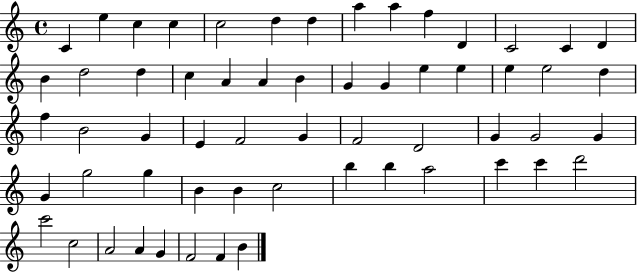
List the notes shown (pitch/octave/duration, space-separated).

C4/q E5/q C5/q C5/q C5/h D5/q D5/q A5/q A5/q F5/q D4/q C4/h C4/q D4/q B4/q D5/h D5/q C5/q A4/q A4/q B4/q G4/q G4/q E5/q E5/q E5/q E5/h D5/q F5/q B4/h G4/q E4/q F4/h G4/q F4/h D4/h G4/q G4/h G4/q G4/q G5/h G5/q B4/q B4/q C5/h B5/q B5/q A5/h C6/q C6/q D6/h C6/h C5/h A4/h A4/q G4/q F4/h F4/q B4/q